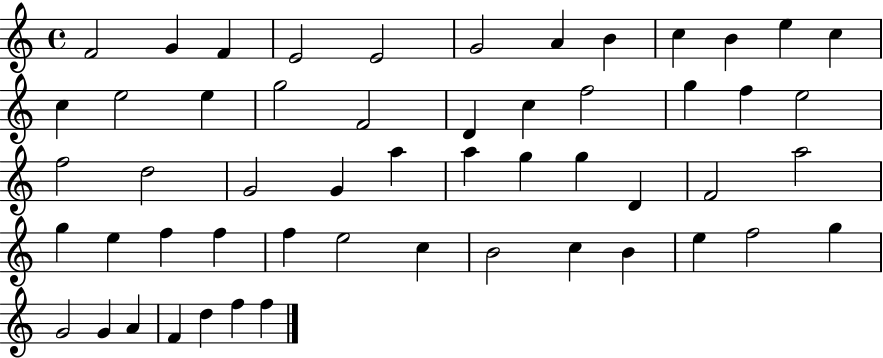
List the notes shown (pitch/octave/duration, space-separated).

F4/h G4/q F4/q E4/h E4/h G4/h A4/q B4/q C5/q B4/q E5/q C5/q C5/q E5/h E5/q G5/h F4/h D4/q C5/q F5/h G5/q F5/q E5/h F5/h D5/h G4/h G4/q A5/q A5/q G5/q G5/q D4/q F4/h A5/h G5/q E5/q F5/q F5/q F5/q E5/h C5/q B4/h C5/q B4/q E5/q F5/h G5/q G4/h G4/q A4/q F4/q D5/q F5/q F5/q